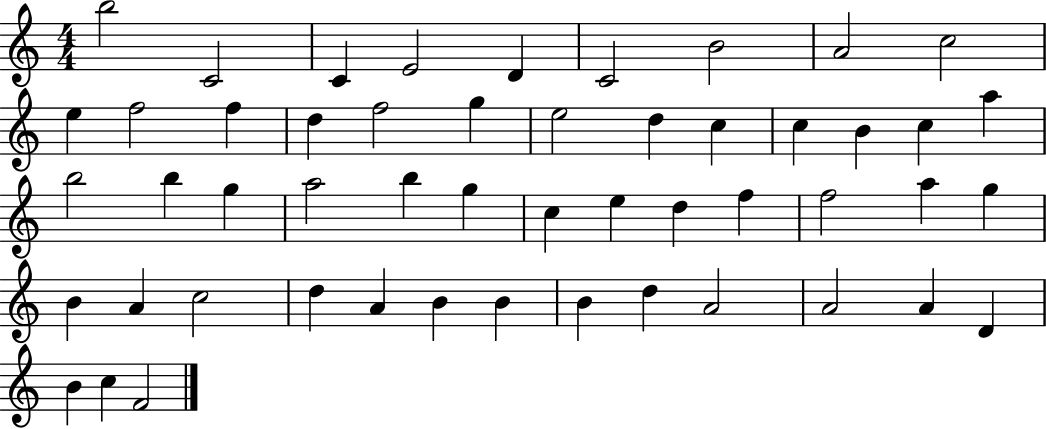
{
  \clef treble
  \numericTimeSignature
  \time 4/4
  \key c \major
  b''2 c'2 | c'4 e'2 d'4 | c'2 b'2 | a'2 c''2 | \break e''4 f''2 f''4 | d''4 f''2 g''4 | e''2 d''4 c''4 | c''4 b'4 c''4 a''4 | \break b''2 b''4 g''4 | a''2 b''4 g''4 | c''4 e''4 d''4 f''4 | f''2 a''4 g''4 | \break b'4 a'4 c''2 | d''4 a'4 b'4 b'4 | b'4 d''4 a'2 | a'2 a'4 d'4 | \break b'4 c''4 f'2 | \bar "|."
}